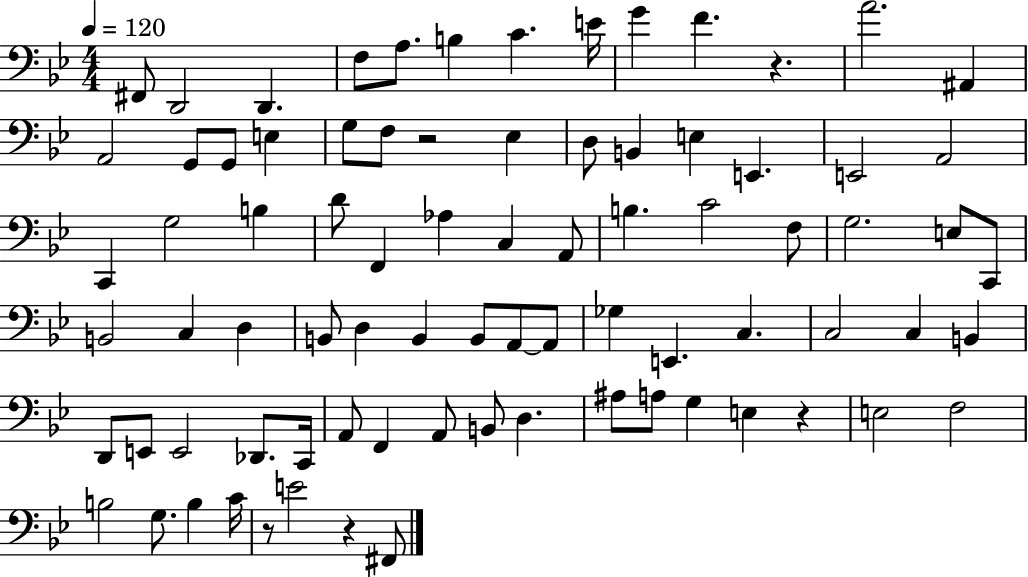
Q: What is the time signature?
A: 4/4